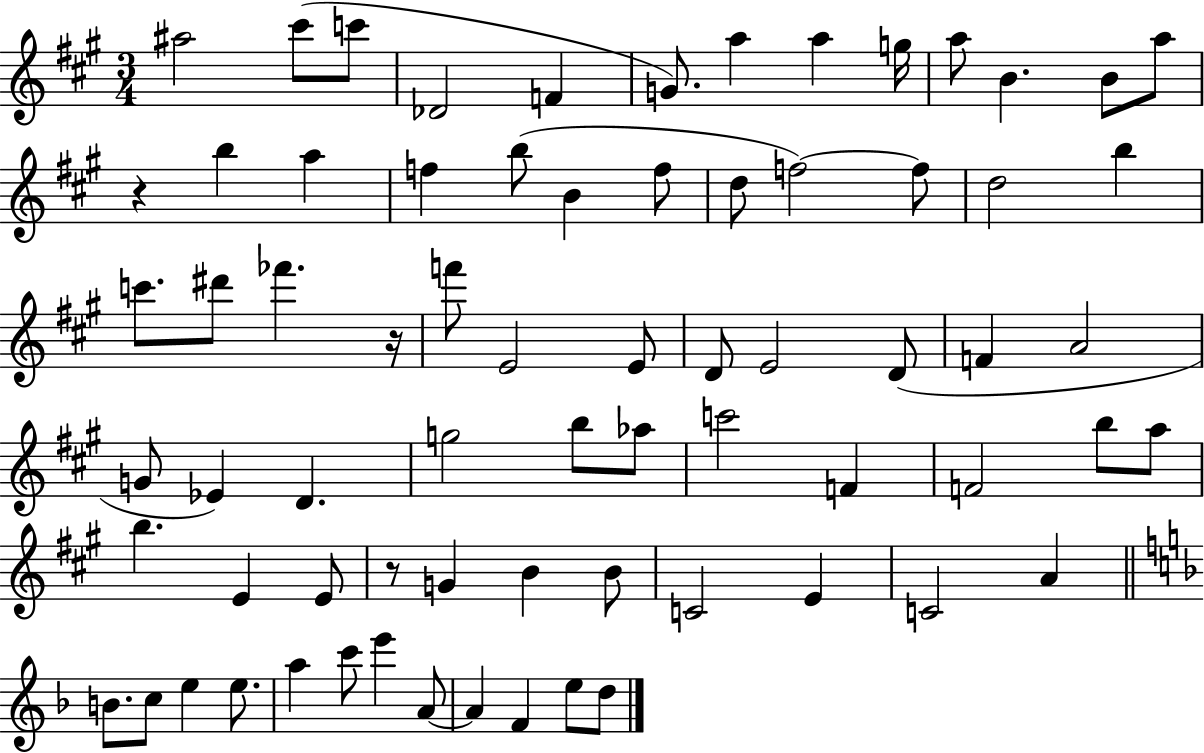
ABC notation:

X:1
T:
M:3/4
L:1/8
K:A
^a4 (c' =c' | _D4 =F2 | =G3/2) a2 a2 =g/2 | a B3 B a |
z2 b2 a2 | =f2 (b B2 =f | d =f4-) =f | d4 b2 |
=c'3/2 ^d' _f'3 z/2 | =f' E4 E | D E4 (D | =F2 A4 |
=G _E2) D3 | =g4 b _a | =c'4 =F2 | =F4 b a |
b3 E2 E | z =G2 B2 B | =C4 E2 | =C4 A2 ||
K:F
=B3/2 c e2 e3/2 | a2 c' e'2 A- | A2 F2 e d |]